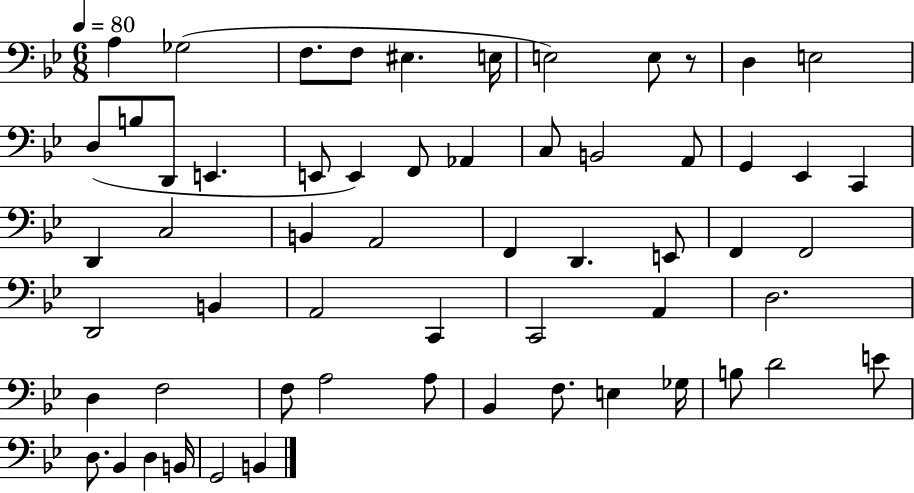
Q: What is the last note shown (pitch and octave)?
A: B2